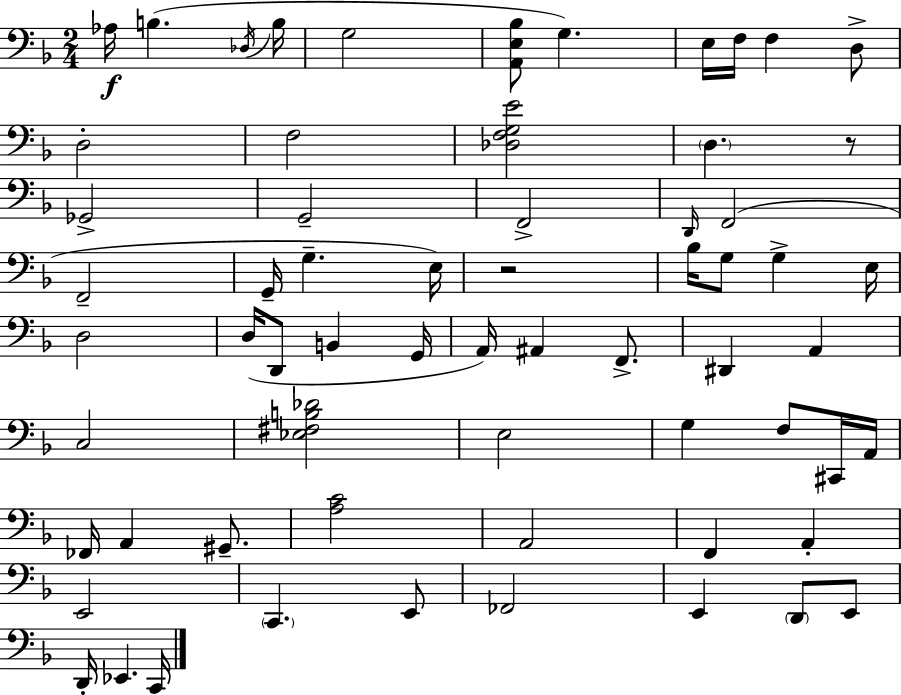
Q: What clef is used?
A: bass